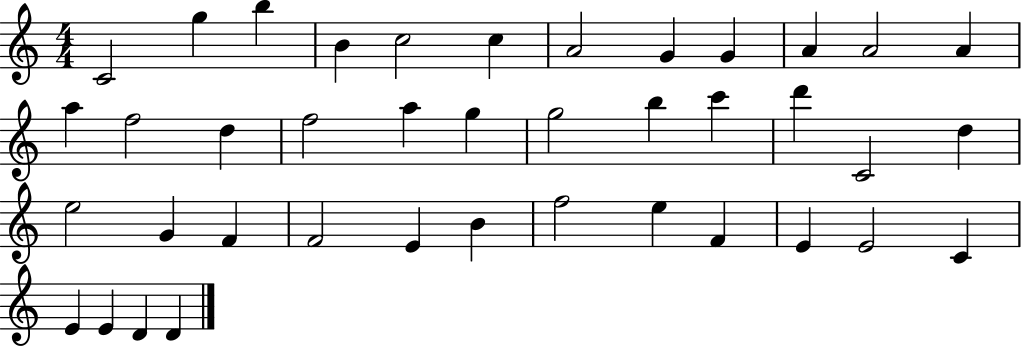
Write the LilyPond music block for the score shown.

{
  \clef treble
  \numericTimeSignature
  \time 4/4
  \key c \major
  c'2 g''4 b''4 | b'4 c''2 c''4 | a'2 g'4 g'4 | a'4 a'2 a'4 | \break a''4 f''2 d''4 | f''2 a''4 g''4 | g''2 b''4 c'''4 | d'''4 c'2 d''4 | \break e''2 g'4 f'4 | f'2 e'4 b'4 | f''2 e''4 f'4 | e'4 e'2 c'4 | \break e'4 e'4 d'4 d'4 | \bar "|."
}